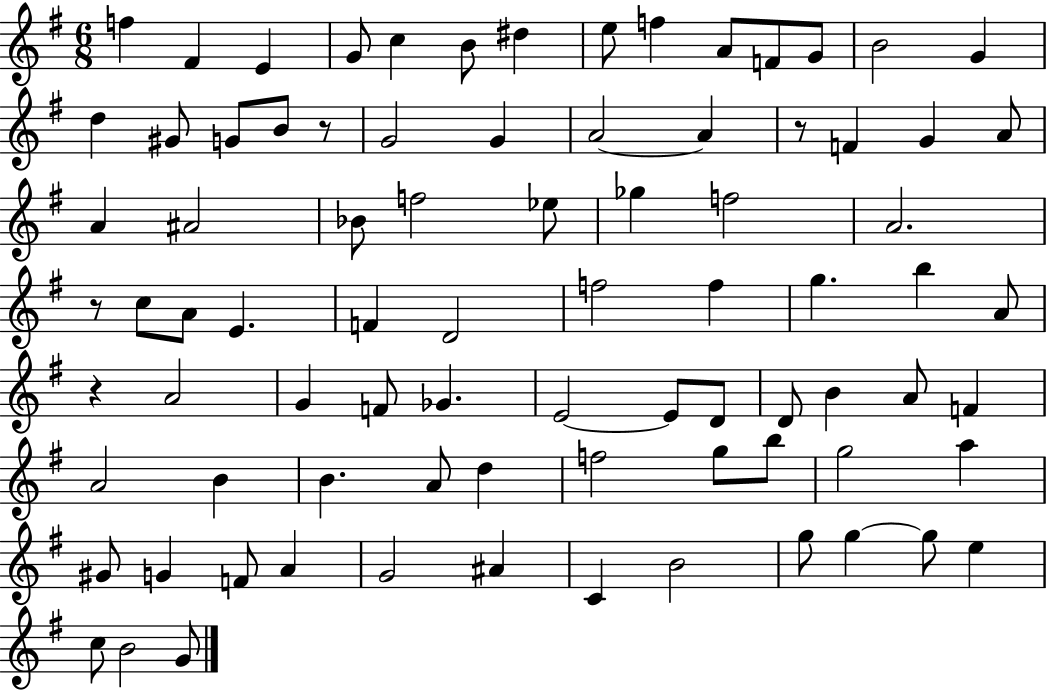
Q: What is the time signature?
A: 6/8